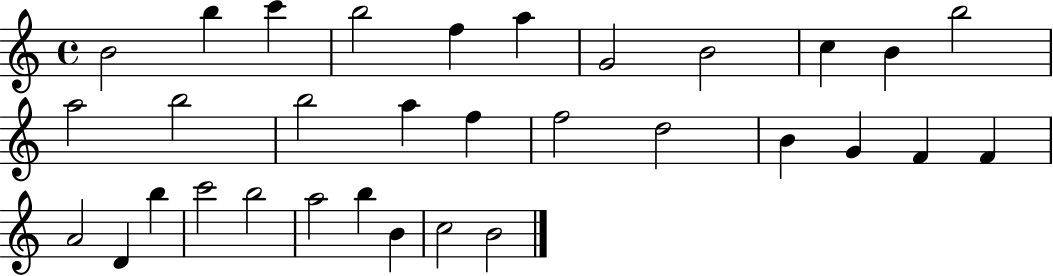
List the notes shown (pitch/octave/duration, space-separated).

B4/h B5/q C6/q B5/h F5/q A5/q G4/h B4/h C5/q B4/q B5/h A5/h B5/h B5/h A5/q F5/q F5/h D5/h B4/q G4/q F4/q F4/q A4/h D4/q B5/q C6/h B5/h A5/h B5/q B4/q C5/h B4/h